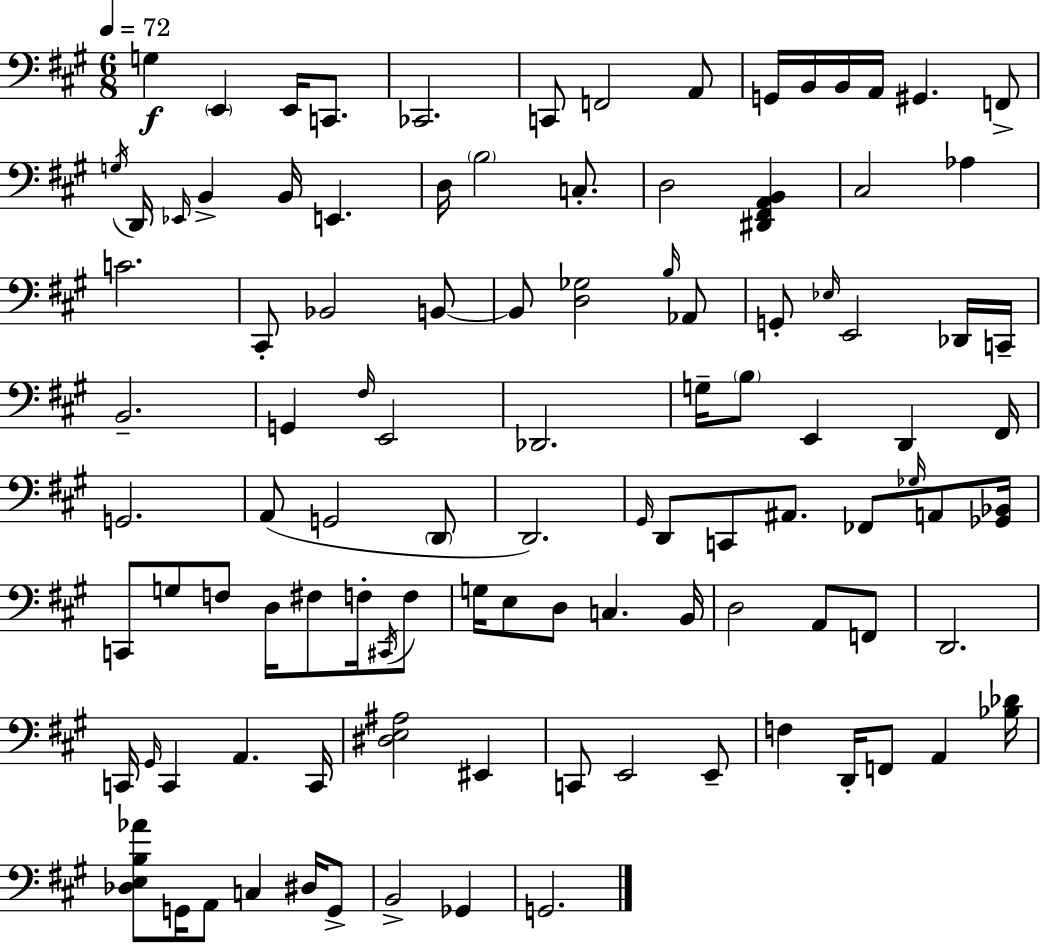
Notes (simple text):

G3/q E2/q E2/s C2/e. Cb2/h. C2/e F2/h A2/e G2/s B2/s B2/s A2/s G#2/q. F2/e {G3/s} D2/s {Eb2/s} B2/q B2/s E2/q. D3/s B3/h C3/e. D3/h [D#2,F#2,A2,B2]/q C#3/h Ab3/q C4/h. C#2/e Bb2/h B2/e B2/e [D3,Gb3]/h {B3/s} Ab2/e G2/e {Eb3/s} E2/h Db2/s C2/s B2/h. G2/q {F#3/s} E2/h Db2/h. G3/s B3/e E2/q D2/q F#2/s G2/h. A2/e G2/h D2/e D2/h. {G#2/s} D2/e C2/e A#2/e. Fb2/e {Gb3/s} A2/e [Gb2,Bb2]/s C2/e G3/e F3/e D3/s F#3/e F3/s {C#2/s} F3/e G3/s E3/e D3/e C3/q. B2/s D3/h A2/e F2/e D2/h. C2/s {G#2/s} C2/q A2/q. C2/s [D#3,E3,A#3]/h E#2/q C2/e E2/h E2/e F3/q D2/s F2/e A2/q [Bb3,Db4]/s [Db3,E3,B3,Ab4]/e G2/s A2/e C3/q D#3/s G2/e B2/h Gb2/q G2/h.